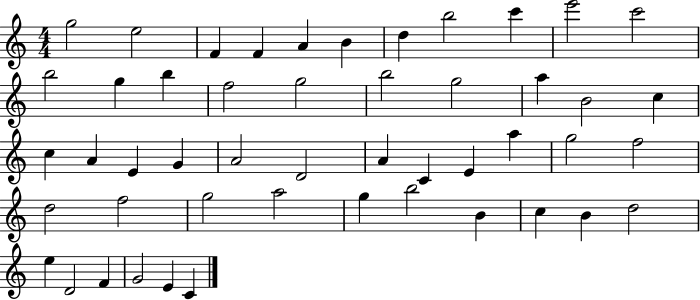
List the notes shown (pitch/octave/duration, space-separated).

G5/h E5/h F4/q F4/q A4/q B4/q D5/q B5/h C6/q E6/h C6/h B5/h G5/q B5/q F5/h G5/h B5/h G5/h A5/q B4/h C5/q C5/q A4/q E4/q G4/q A4/h D4/h A4/q C4/q E4/q A5/q G5/h F5/h D5/h F5/h G5/h A5/h G5/q B5/h B4/q C5/q B4/q D5/h E5/q D4/h F4/q G4/h E4/q C4/q